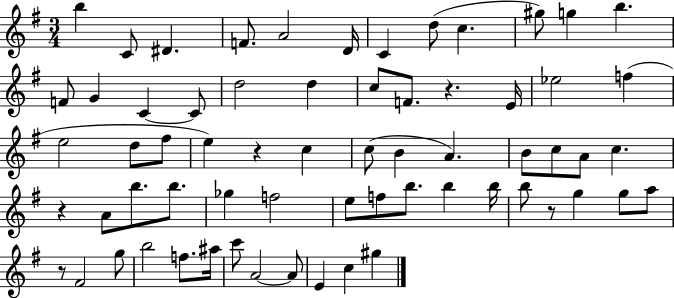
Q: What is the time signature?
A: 3/4